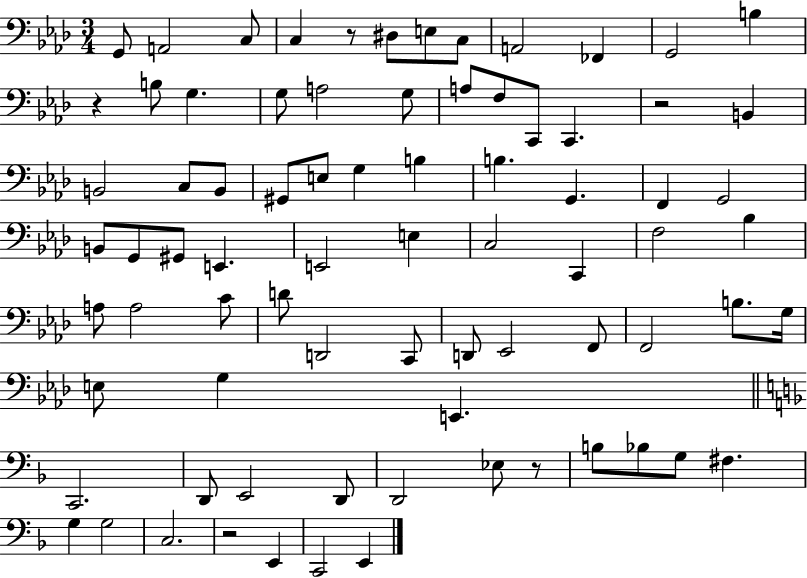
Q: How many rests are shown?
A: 5